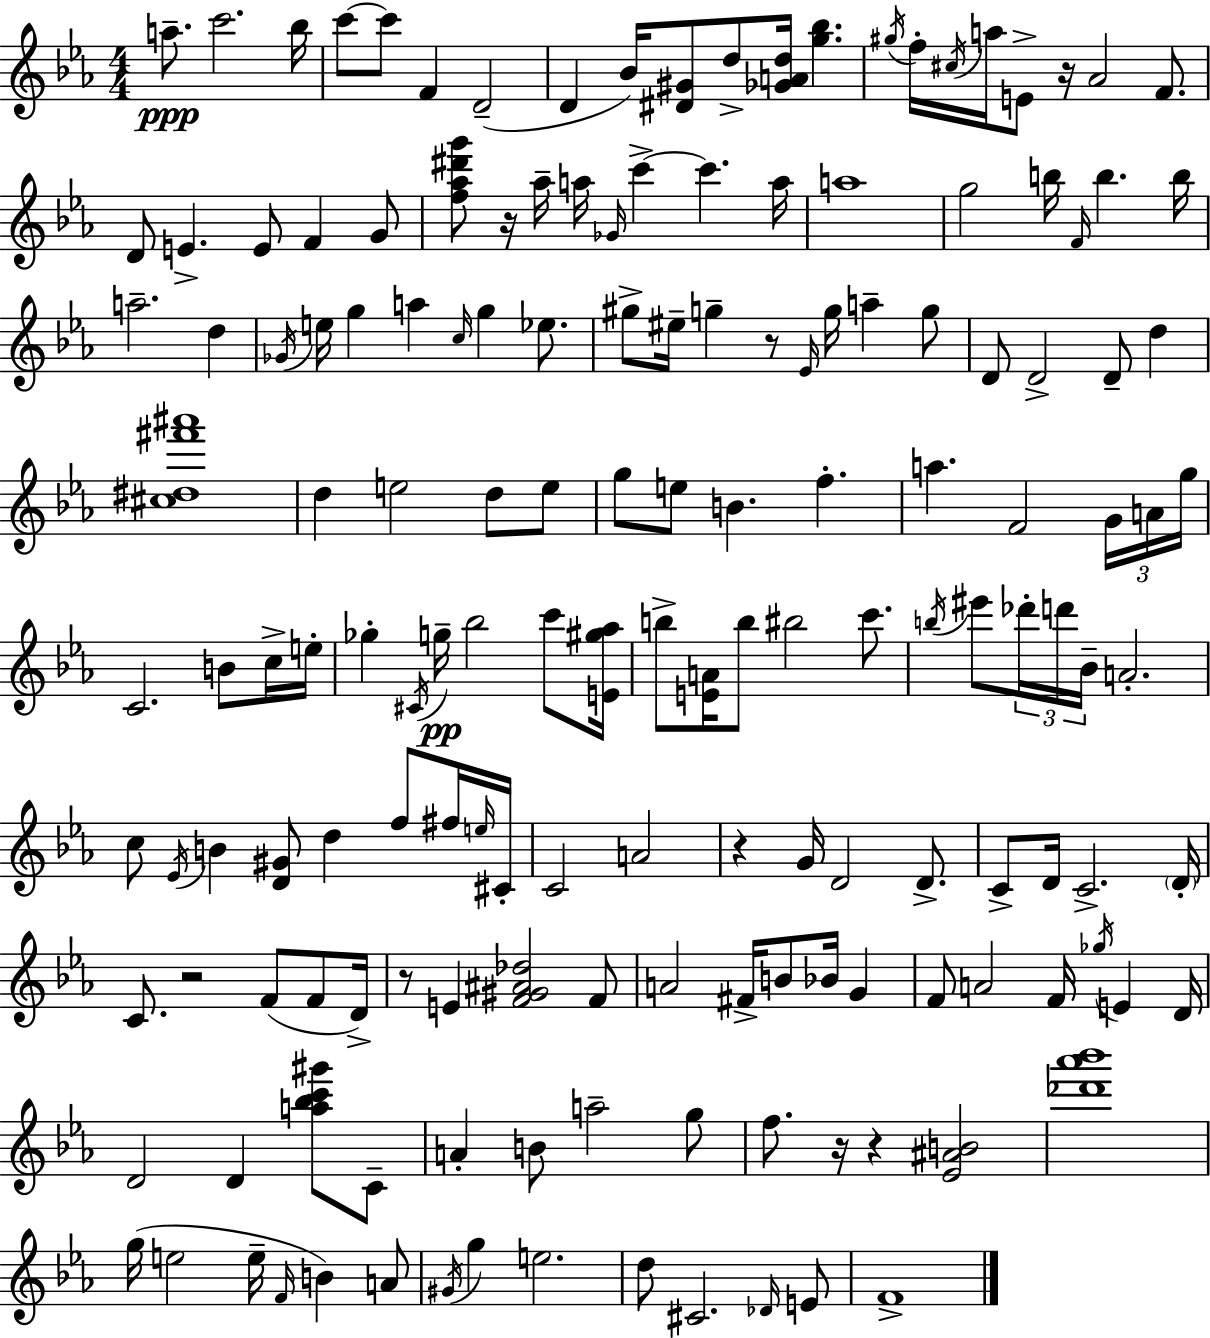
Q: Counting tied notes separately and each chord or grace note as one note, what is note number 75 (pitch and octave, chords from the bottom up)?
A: C5